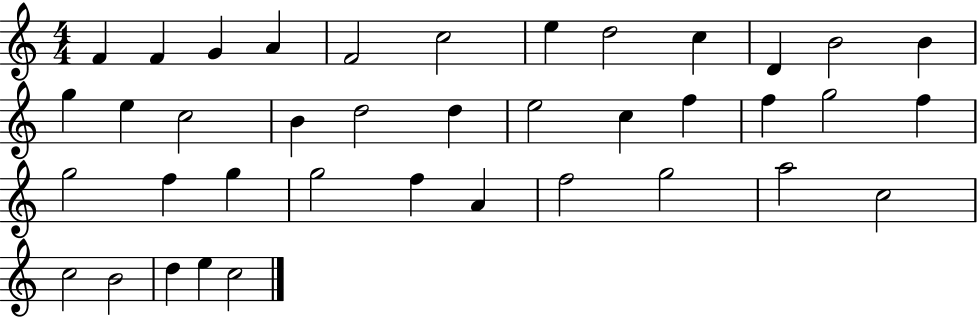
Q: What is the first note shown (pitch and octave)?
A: F4